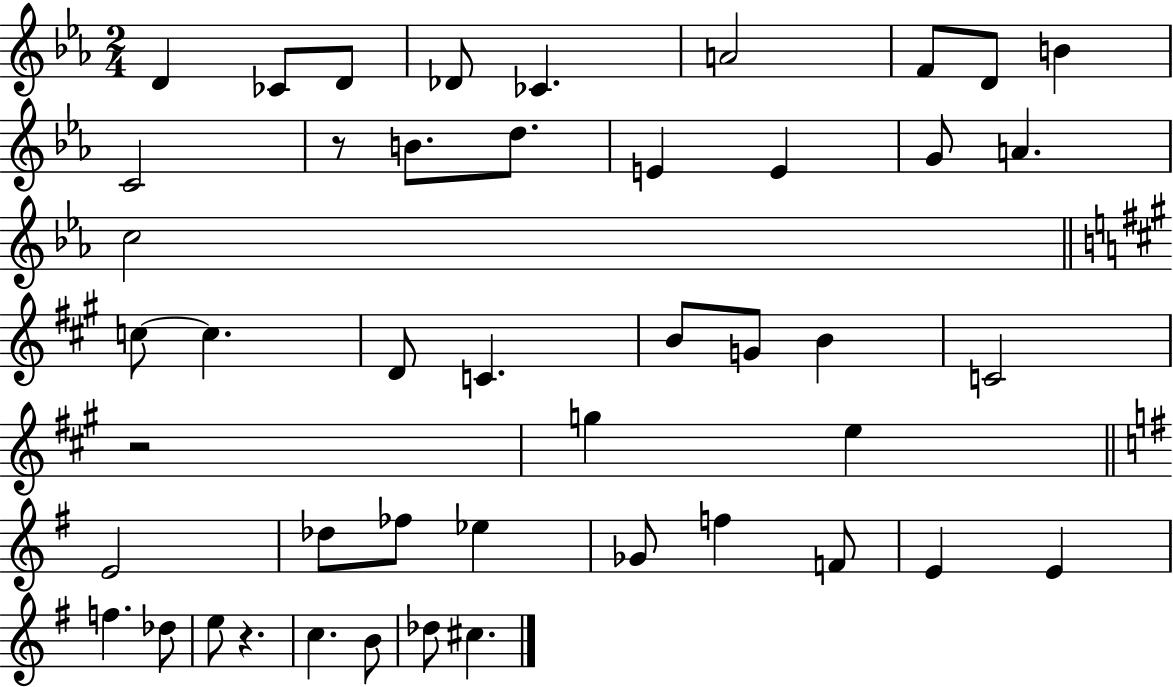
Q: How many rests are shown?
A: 3